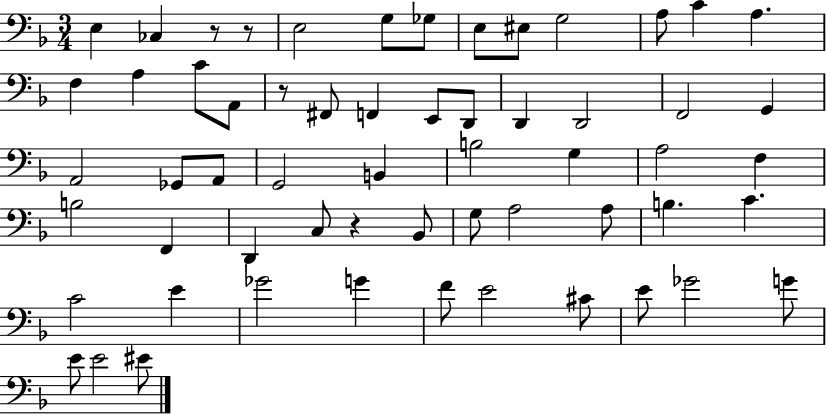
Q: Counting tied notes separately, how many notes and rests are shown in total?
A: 59